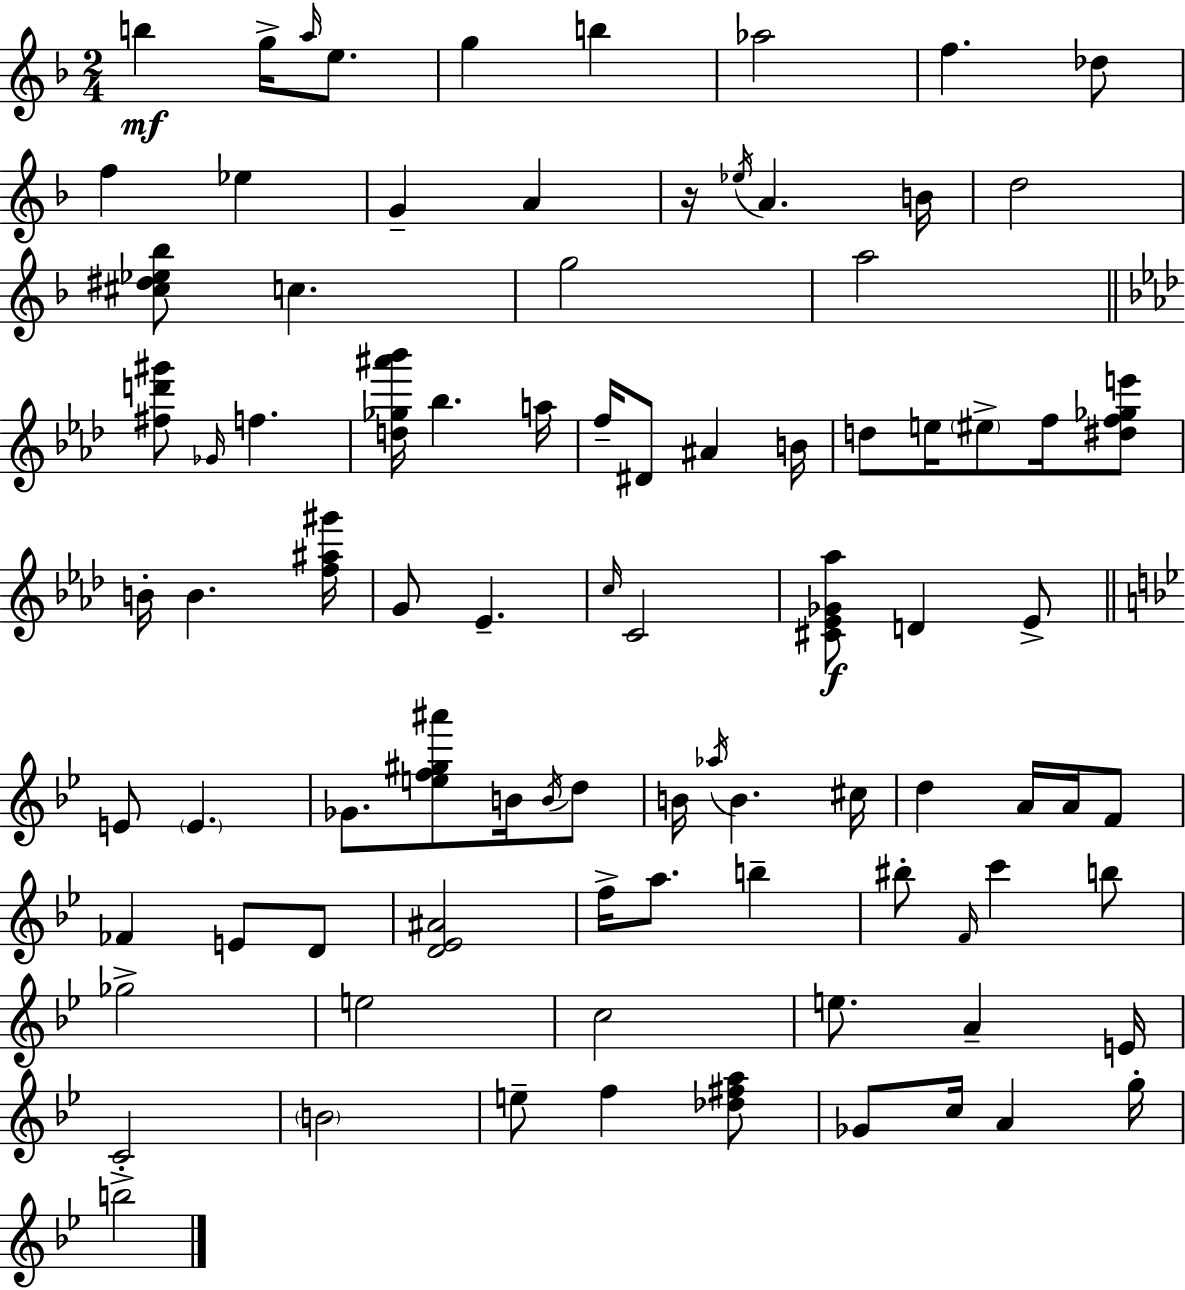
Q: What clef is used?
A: treble